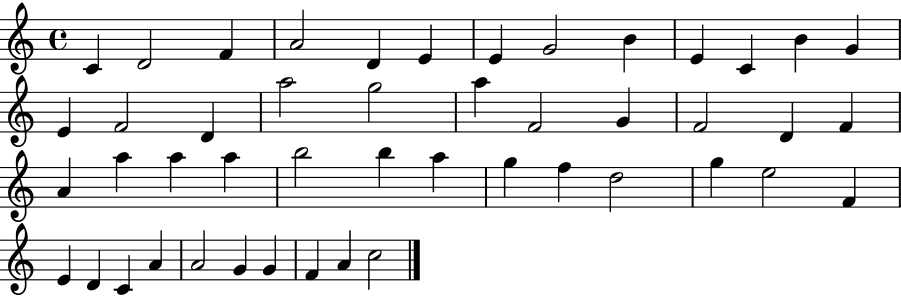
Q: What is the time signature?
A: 4/4